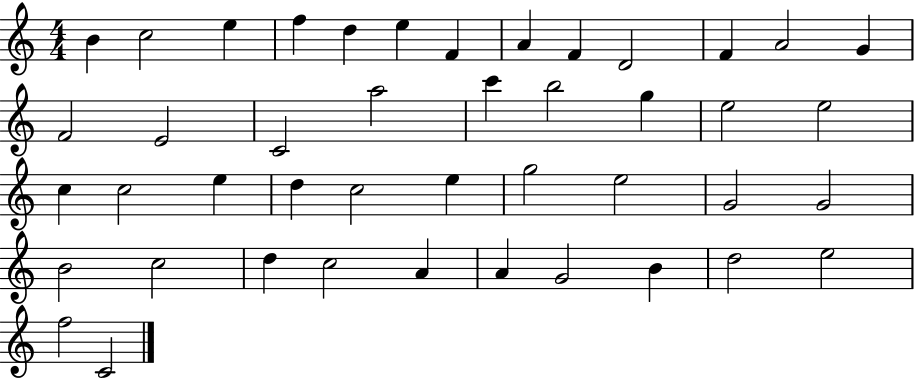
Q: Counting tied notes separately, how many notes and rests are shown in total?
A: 44